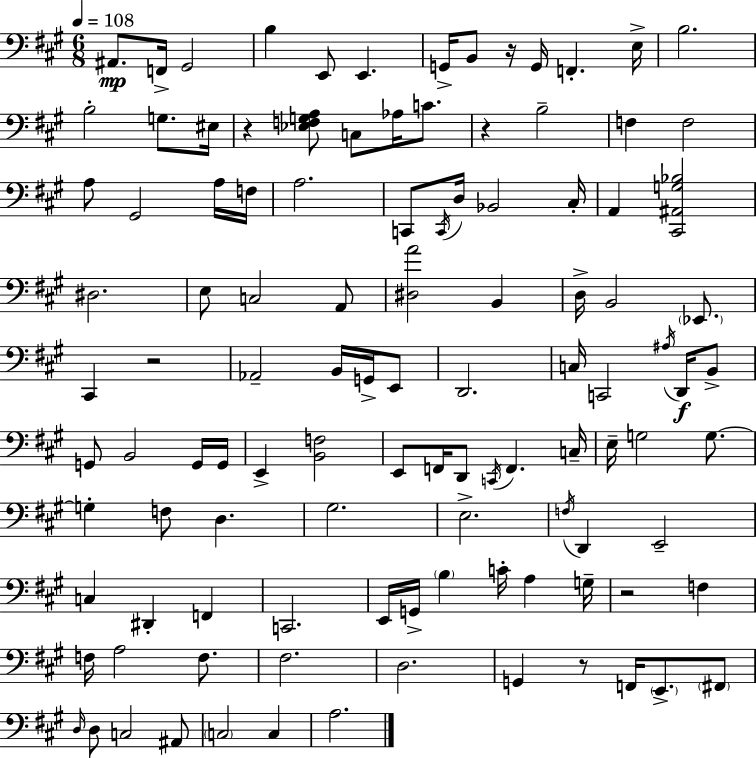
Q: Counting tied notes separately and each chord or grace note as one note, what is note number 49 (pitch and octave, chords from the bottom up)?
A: D2